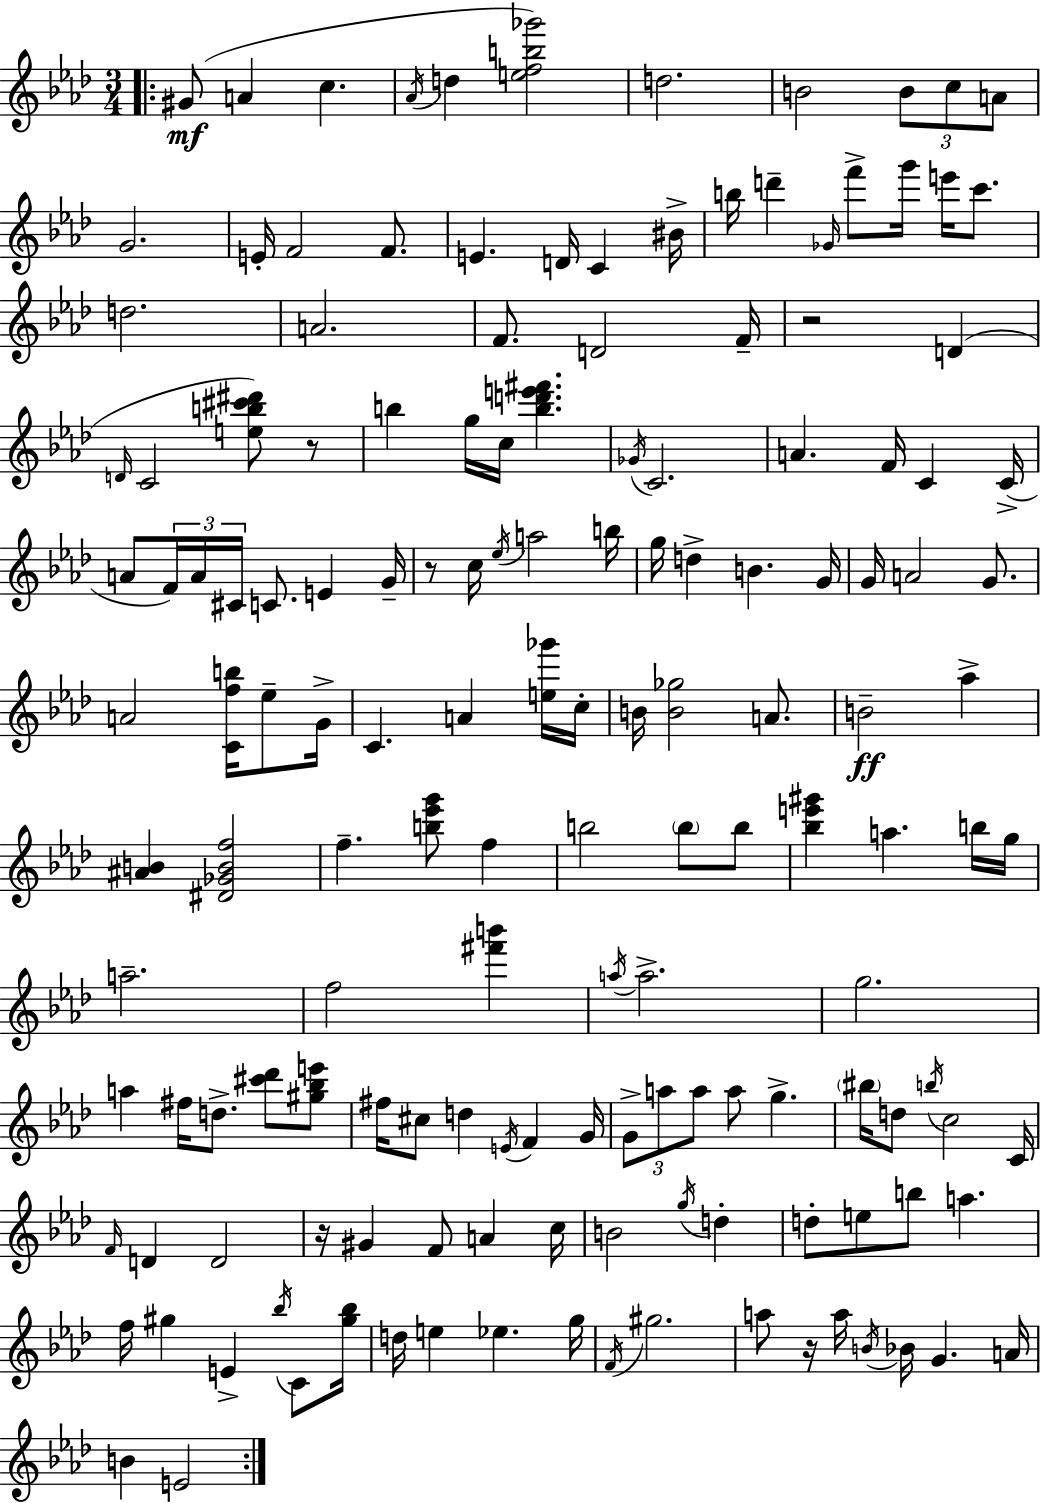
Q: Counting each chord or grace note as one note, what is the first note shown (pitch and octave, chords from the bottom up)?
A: G#4